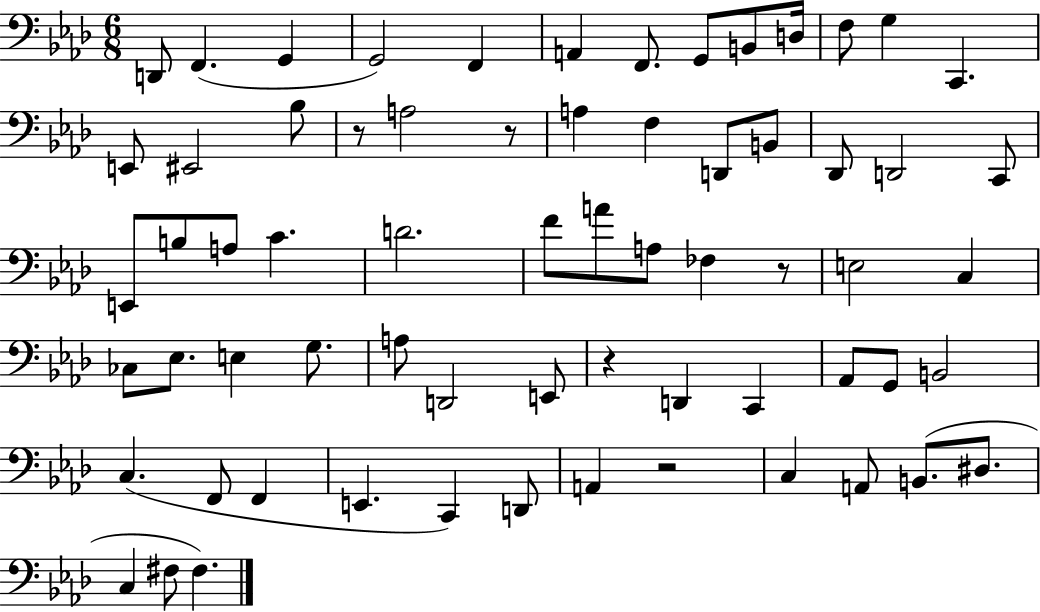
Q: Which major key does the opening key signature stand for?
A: Ab major